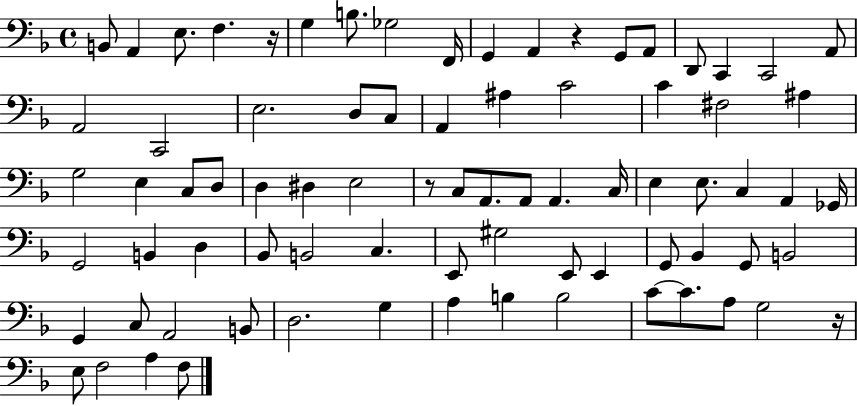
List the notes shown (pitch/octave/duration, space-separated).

B2/e A2/q E3/e. F3/q. R/s G3/q B3/e. Gb3/h F2/s G2/q A2/q R/q G2/e A2/e D2/e C2/q C2/h A2/e A2/h C2/h E3/h. D3/e C3/e A2/q A#3/q C4/h C4/q F#3/h A#3/q G3/h E3/q C3/e D3/e D3/q D#3/q E3/h R/e C3/e A2/e. A2/e A2/q. C3/s E3/q E3/e. C3/q A2/q Gb2/s G2/h B2/q D3/q Bb2/e B2/h C3/q. E2/e G#3/h E2/e E2/q G2/e Bb2/q G2/e B2/h G2/q C3/e A2/h B2/e D3/h. G3/q A3/q B3/q B3/h C4/e C4/e. A3/e G3/h R/s E3/e F3/h A3/q F3/e